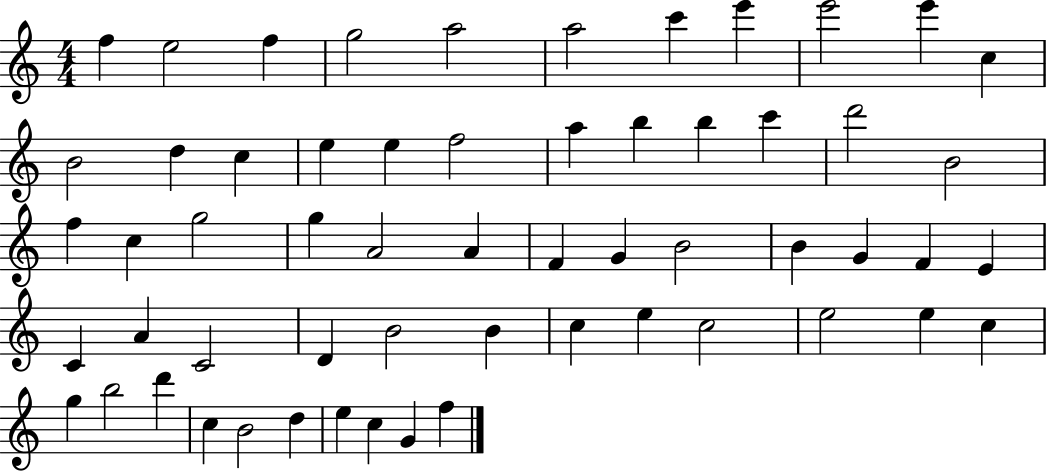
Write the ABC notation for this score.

X:1
T:
M:4/4
L:1/8
K:C
f2 e4 f2 | g4 a4 | a4 c'2 e'2 | e'4 e'2 c2 |
B4 d2 c2 | e2 e2 f4 | a2 b2 b2 c'2 | d'4 B4 |
f2 c2 g4 | g2 A4 A2 | F2 G2 B4 | B2 G2 F2 E2 |
C2 A2 C4 | D2 B4 B2 | c2 e2 c4 | e4 e2 c2 |
g2 b4 d'2 | c2 B4 d2 | e2 c2 G2 f2 |]